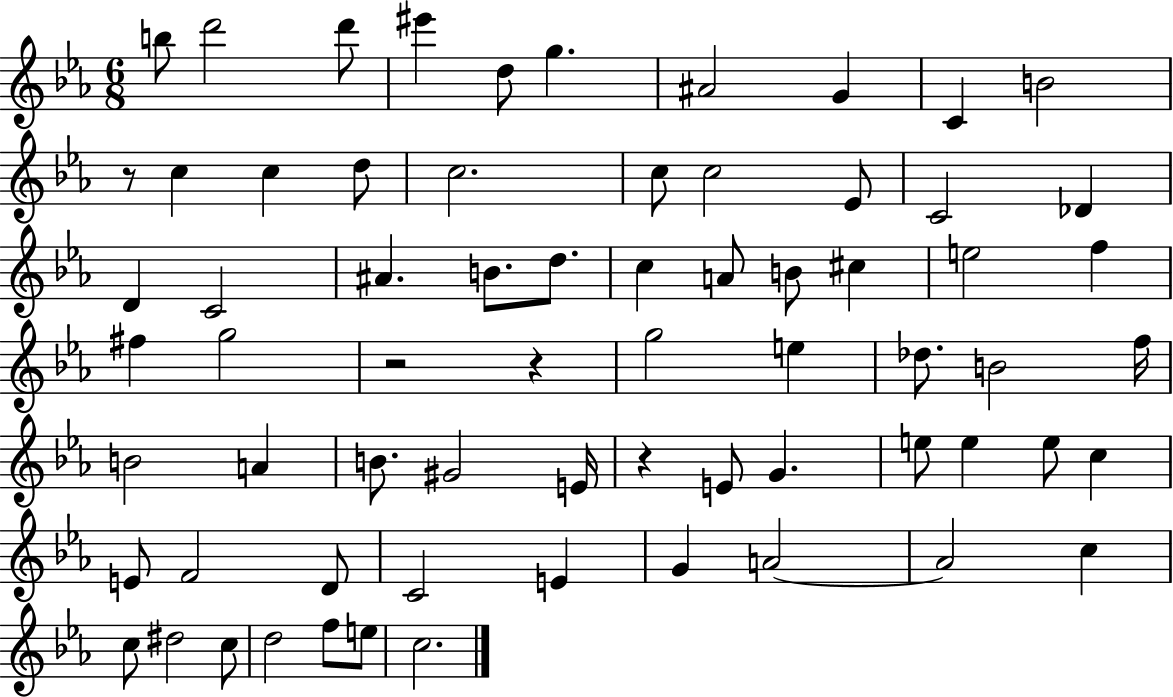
{
  \clef treble
  \numericTimeSignature
  \time 6/8
  \key ees \major
  b''8 d'''2 d'''8 | eis'''4 d''8 g''4. | ais'2 g'4 | c'4 b'2 | \break r8 c''4 c''4 d''8 | c''2. | c''8 c''2 ees'8 | c'2 des'4 | \break d'4 c'2 | ais'4. b'8. d''8. | c''4 a'8 b'8 cis''4 | e''2 f''4 | \break fis''4 g''2 | r2 r4 | g''2 e''4 | des''8. b'2 f''16 | \break b'2 a'4 | b'8. gis'2 e'16 | r4 e'8 g'4. | e''8 e''4 e''8 c''4 | \break e'8 f'2 d'8 | c'2 e'4 | g'4 a'2~ | a'2 c''4 | \break c''8 dis''2 c''8 | d''2 f''8 e''8 | c''2. | \bar "|."
}